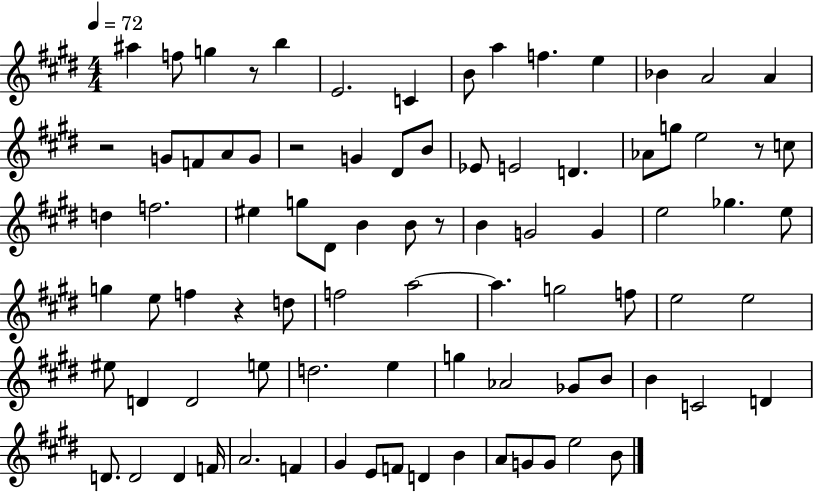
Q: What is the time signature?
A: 4/4